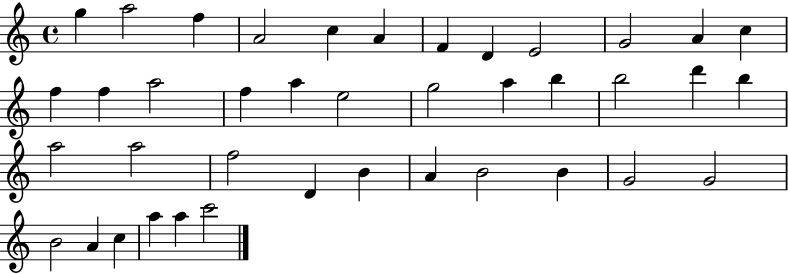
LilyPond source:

{
  \clef treble
  \time 4/4
  \defaultTimeSignature
  \key c \major
  g''4 a''2 f''4 | a'2 c''4 a'4 | f'4 d'4 e'2 | g'2 a'4 c''4 | \break f''4 f''4 a''2 | f''4 a''4 e''2 | g''2 a''4 b''4 | b''2 d'''4 b''4 | \break a''2 a''2 | f''2 d'4 b'4 | a'4 b'2 b'4 | g'2 g'2 | \break b'2 a'4 c''4 | a''4 a''4 c'''2 | \bar "|."
}